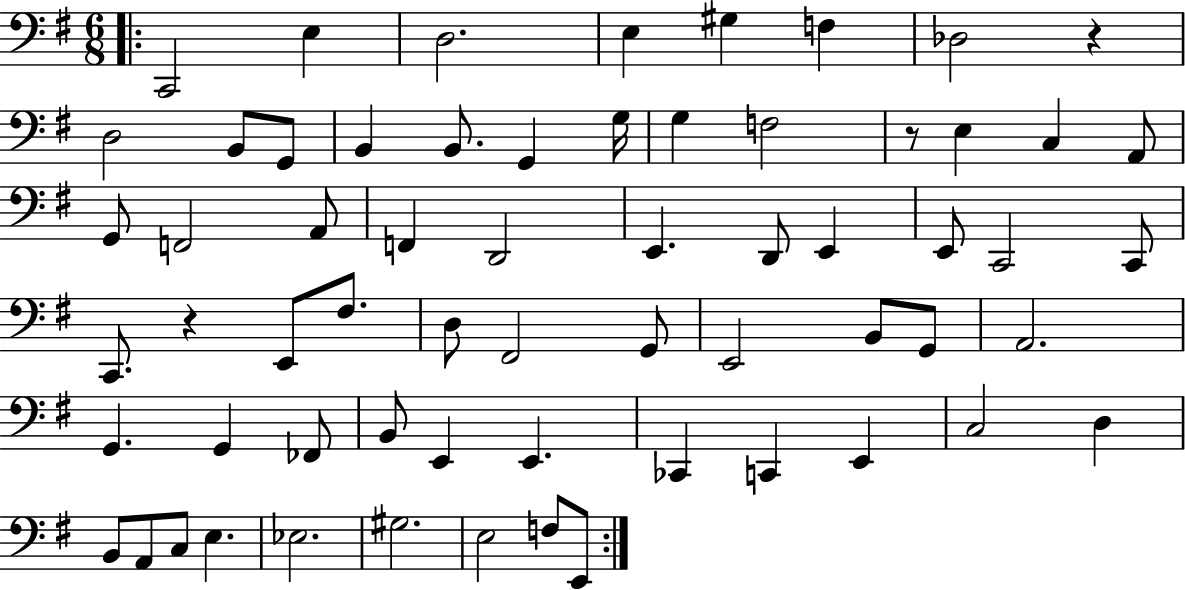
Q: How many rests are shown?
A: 3